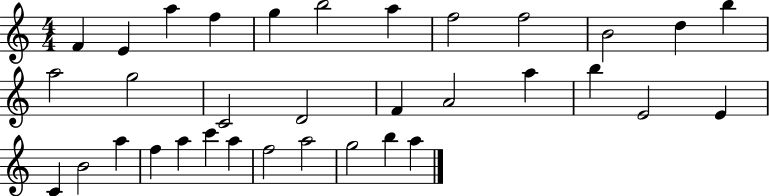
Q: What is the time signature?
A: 4/4